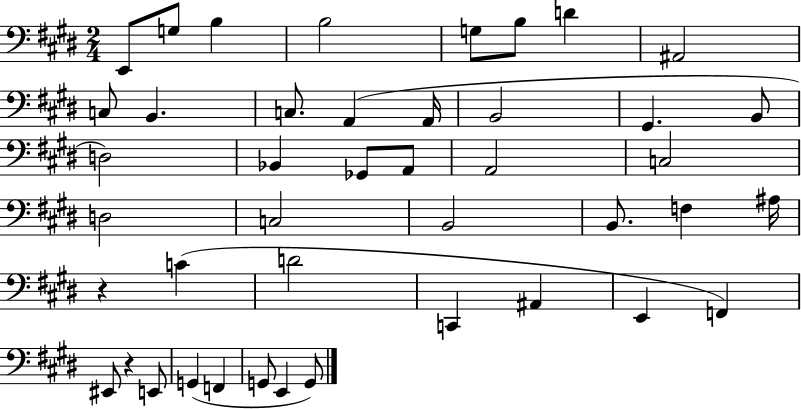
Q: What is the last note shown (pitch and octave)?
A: G2